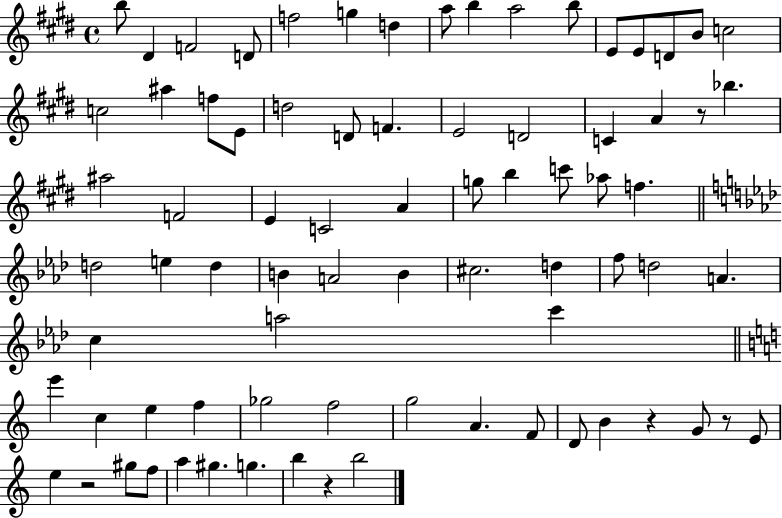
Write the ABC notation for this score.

X:1
T:
M:C
L:1/8
K:E
b D2 =F4 =D | =f4 =g2 =d2 | a b2 a4 b | E E =D B =c4 |
=c4 ^a2 =f E | =d4 =D =F3 | E4 =D4 | =C2 A2 z _b3 |
^a4 =F4 | E2 =C4 A2 | =g b2 =c' _a =f3 ||
K:Ab
=d4 =e2 =d2 | =B2 =A4 =B2 | ^c6 =d2 | f =d4 =A3 |
c2 =a4 c'2 ||
K:C
e'2 c2 e2 f2 | _g4 f4 | g4 A3 F | D B2 z2 G z E |
e2 z4 ^g f | a2 ^g3 =g3 | b2 z2 b4 |]